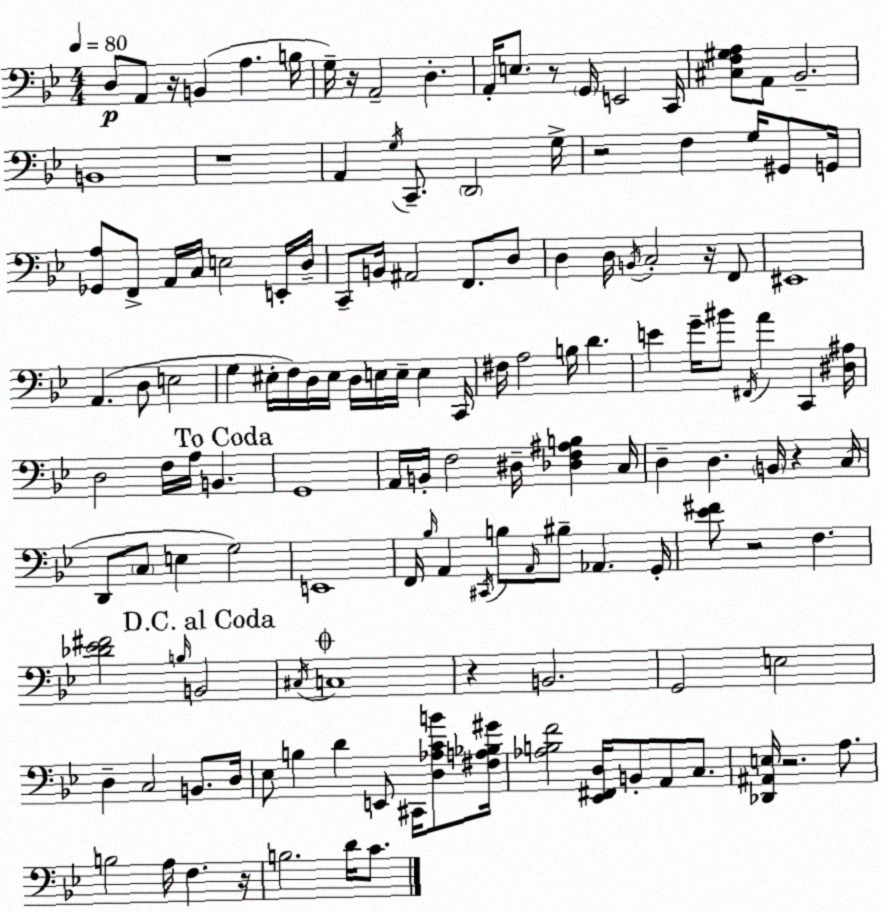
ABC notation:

X:1
T:
M:4/4
L:1/8
Q:1/4=80
K:Bb clef=bass
!p!D, A,, z/2 (=B,,2 A,3 =B,/2 | !tenuto!G,/2) z/2 !tenuto!A,,4 .D,3 | .A,,/2 =E,3/2 z G,,/2 =E,,4 C,,/2 | [^C,F,^G,A,] A,, !tenuto!B,,6 |
=B,,8 | z8 | A,,2 {/G,/2} !tenuto!C,,3/2 D,,4 !accent!G,/2 | z4 F,2 G,/2 ^G,, =G,,/2 |
[_G,,A,] !accent!F,, A,,/2 C,/2 =E,4 .=E,,/2 !tenuto!D,/2 | !tenuto!C,, =B,,/2 ^A,,4 F,,3/2 D, | D,2 D,/2 {/=B,,/2} .C,4 z/2 F,, | ^E,,8 |
(A,,3 D, =E,4 | G,2 .^E,/2 F,/2) D,/2 ^E,/2 D,/2 =E,/2 !tenuto!=E,/2 =E,2 C,,/2 | ^F,/2 A,4 =B,/2 D3 | =E2 !tenuto!G/2 ^B {/^F,,/2} A2 C,,2 [^D,^A,]/2 |
D,4 F,/2 A,/2 =B,,3 "^To Coda"| G,,8 | A,,/2 .=B,,/2 F,4 !tenuto!^D,/2 [_D,F,^A,=B,]2 C,/2 | !tenuto!D,2 D,3 =B,,/2 z2 (C,/2 |
D,, C, =E,2 G,4) | =E,,8 | F,,/2 {B,/2} A,,2 {/^C,,/2} =B, {A,,/2} !tenuto!^B, _A,,3 .G,,/2 | [E^F] z4 =F,3 |
[_DE^F]4 {=B,/2} =B,,4 "^D.C. al Coda"| {/^C,/2} !coda!=C,8 | z2 =B,,6 | G,,4 =E,4 |
!tenuto!D,2 C,4 =B,,3/2 D,/2 | E, =B,2 D2 =E,, ^C,,/2 [D,_A,=C=B] [^F,=A,_B,^G]/2 | [_A,=B,F]4 [E,,^F,,D,]/2 .=B,, =A,, C,3/2 | [_D,,^A,,=E,]/2 z6 =A,3/2 |
=B,4 A,/2 F,3 z/2 | =B,6 D/2 C3/2 |]